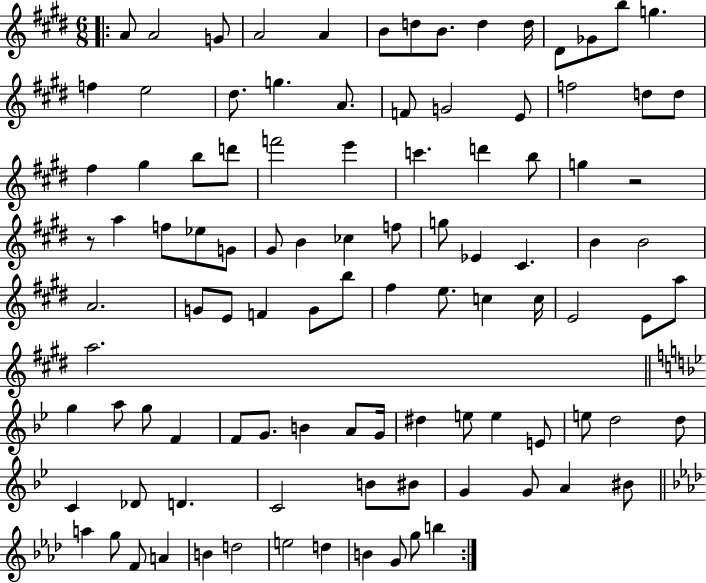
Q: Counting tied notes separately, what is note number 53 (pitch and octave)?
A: G4